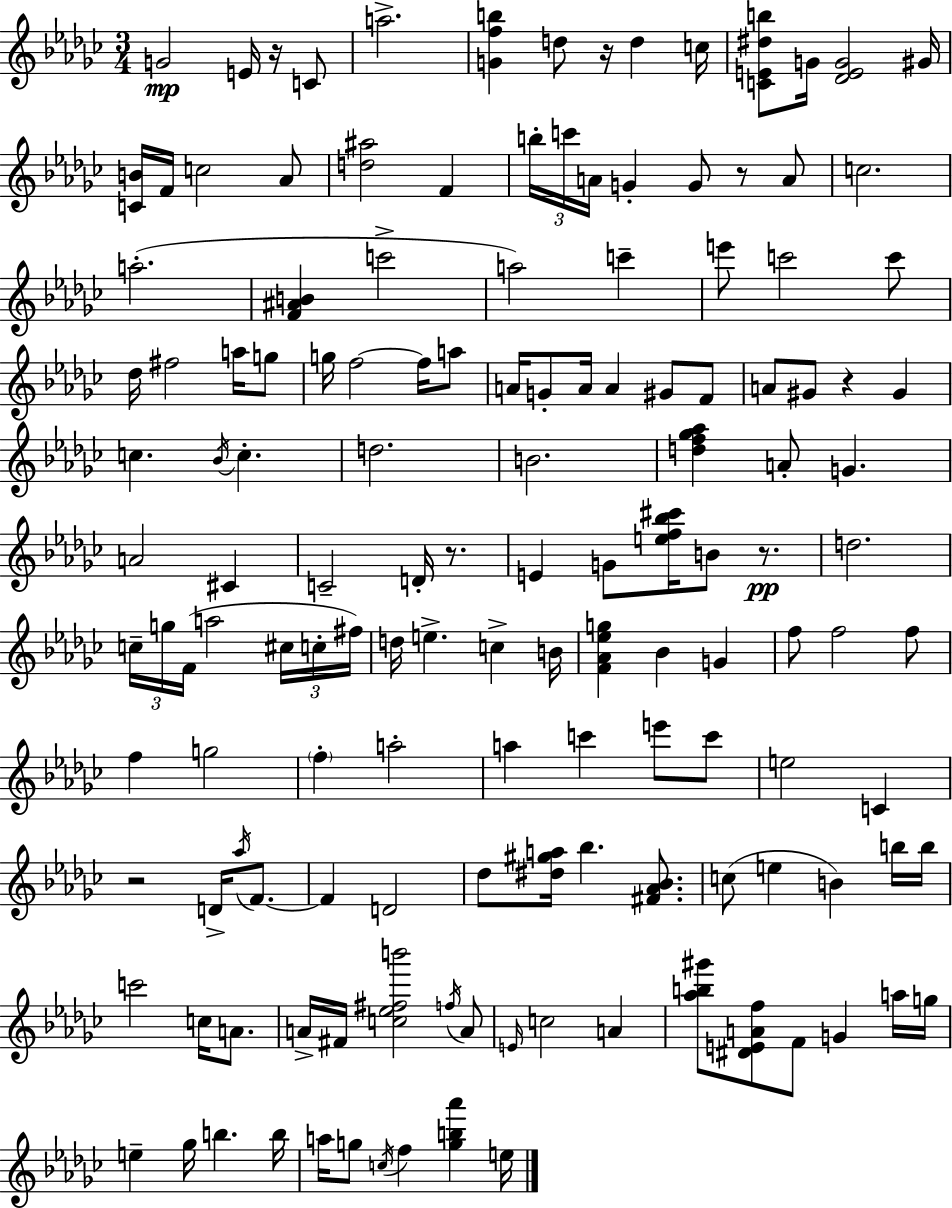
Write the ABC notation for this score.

X:1
T:
M:3/4
L:1/8
K:Ebm
!mp!=G4 =E/2 z/2 =C | !accent!=a6 | [=Gf=b]2 =d z/2 =d2 =c/2 | [=C=E^d=b] =G/2 [_D=E=G]4 ^G/2 |
[=C=B]/2 F/2 =c4 A | [=d^a]4 F2 | (3.=b/2 =c'/2 =A/2 .=G2 =G z =A | =c6 |
(.=a6 | [F^A=B]2 !accent!=c'4 | =a4) !tenuto!=c'2 | =e' =c'4 =c' |
d/2 ^f4 =a/2 =g | =g/2 f4- f/2 =a | =A/2 .=G =A/2 =A2 ^G F | =A ^G z2 ^G2 |
=c3 {/B/2} .=c3 | =d6 | =B6 | [=dfga]2 .=A =G3 |
=A4 ^C2 | !tenuto!=C4 .=D/2 z3/2 | =E2 =G [=efb^c']/2 =B !pp!z3/2 | =d6 |
(3!tenuto!=c/2 =g/2 (F/2 =a4 (3^c/2 .=c/2 ^f/2) | =d/2 !accent!=e3 !accent!=c2 =B/2 | [FAe=g]2 B2 =G2 | f f4 f |
f2 =g4 | .f2 .=a4 | =a2 =c'2 =e' =c' | =e4 =C2 |
z4 !accent!=D/2 {/a/2} F3/2- | F2 =D4 | d [^d^g=a]/2 b3 [^F_AB]3/2 | (=c =e2 =B2) =b/2 =b/2 |
=c'4 =c/2 =A3/2 | !accent!=A/2 ^F/2 [=ce^f=b']4 {/=f/2} =A | {=E/2} =c4 =A2 | [a=b^g'] [^D=E=Af] F =G2 =a/2 =g/2 |
!tenuto!=e2 g/2 =b3 =b/2 | =a/2 =g {/=c/2} f2 [=g=b_a']2 =e/2 |]